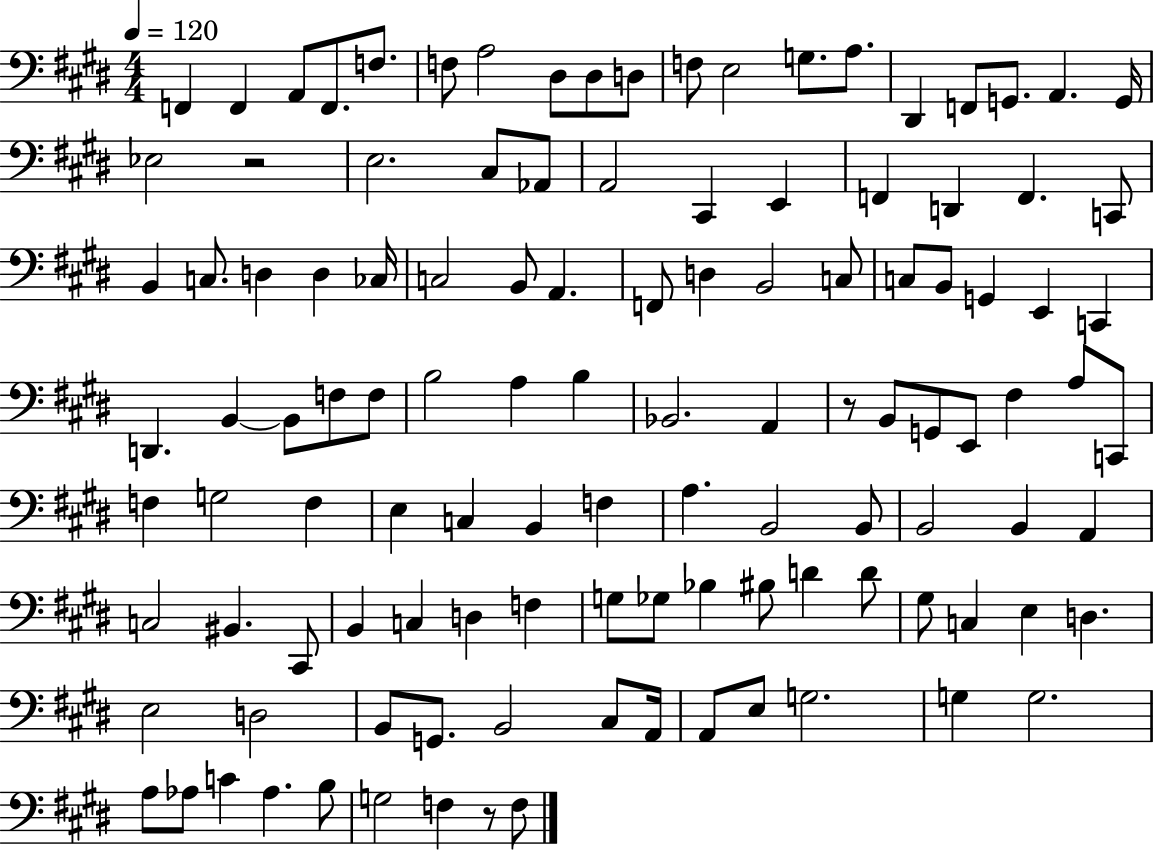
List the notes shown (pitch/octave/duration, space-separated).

F2/q F2/q A2/e F2/e. F3/e. F3/e A3/h D#3/e D#3/e D3/e F3/e E3/h G3/e. A3/e. D#2/q F2/e G2/e. A2/q. G2/s Eb3/h R/h E3/h. C#3/e Ab2/e A2/h C#2/q E2/q F2/q D2/q F2/q. C2/e B2/q C3/e. D3/q D3/q Cb3/s C3/h B2/e A2/q. F2/e D3/q B2/h C3/e C3/e B2/e G2/q E2/q C2/q D2/q. B2/q B2/e F3/e F3/e B3/h A3/q B3/q Bb2/h. A2/q R/e B2/e G2/e E2/e F#3/q A3/e C2/e F3/q G3/h F3/q E3/q C3/q B2/q F3/q A3/q. B2/h B2/e B2/h B2/q A2/q C3/h B#2/q. C#2/e B2/q C3/q D3/q F3/q G3/e Gb3/e Bb3/q B#3/e D4/q D4/e G#3/e C3/q E3/q D3/q. E3/h D3/h B2/e G2/e. B2/h C#3/e A2/s A2/e E3/e G3/h. G3/q G3/h. A3/e Ab3/e C4/q Ab3/q. B3/e G3/h F3/q R/e F3/e